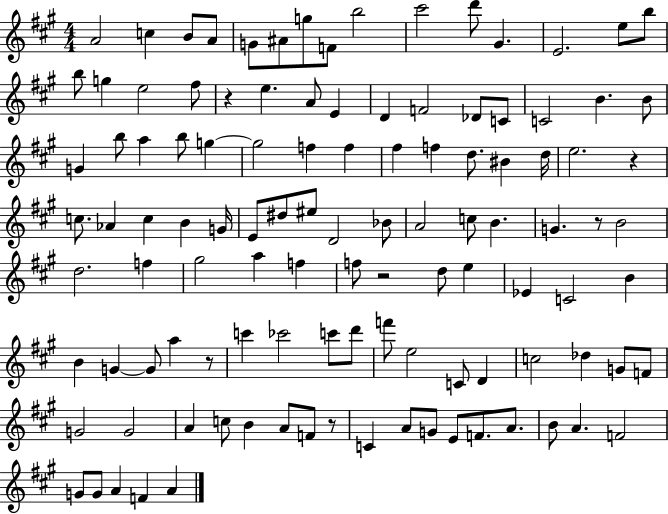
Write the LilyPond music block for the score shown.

{
  \clef treble
  \numericTimeSignature
  \time 4/4
  \key a \major
  a'2 c''4 b'8 a'8 | g'8 ais'8 g''8 f'8 b''2 | cis'''2 d'''8 gis'4. | e'2. e''8 b''8 | \break b''8 g''4 e''2 fis''8 | r4 e''4. a'8 e'4 | d'4 f'2 des'8 c'8 | c'2 b'4. b'8 | \break g'4 b''8 a''4 b''8 g''4~ | g''2 f''4 f''4 | fis''4 f''4 d''8. bis'4 d''16 | e''2. r4 | \break c''8. aes'4 c''4 b'4 g'16 | e'8 dis''8 eis''8 d'2 bes'8 | a'2 c''8 b'4. | g'4. r8 b'2 | \break d''2. f''4 | gis''2 a''4 f''4 | f''8 r2 d''8 e''4 | ees'4 c'2 b'4 | \break b'4 g'4~ g'8 a''4 r8 | c'''4 ces'''2 c'''8 d'''8 | f'''8 e''2 c'8 d'4 | c''2 des''4 g'8 f'8 | \break g'2 g'2 | a'4 c''8 b'4 a'8 f'8 r8 | c'4 a'8 g'8 e'8 f'8. a'8. | b'8 a'4. f'2 | \break g'8 g'8 a'4 f'4 a'4 | \bar "|."
}